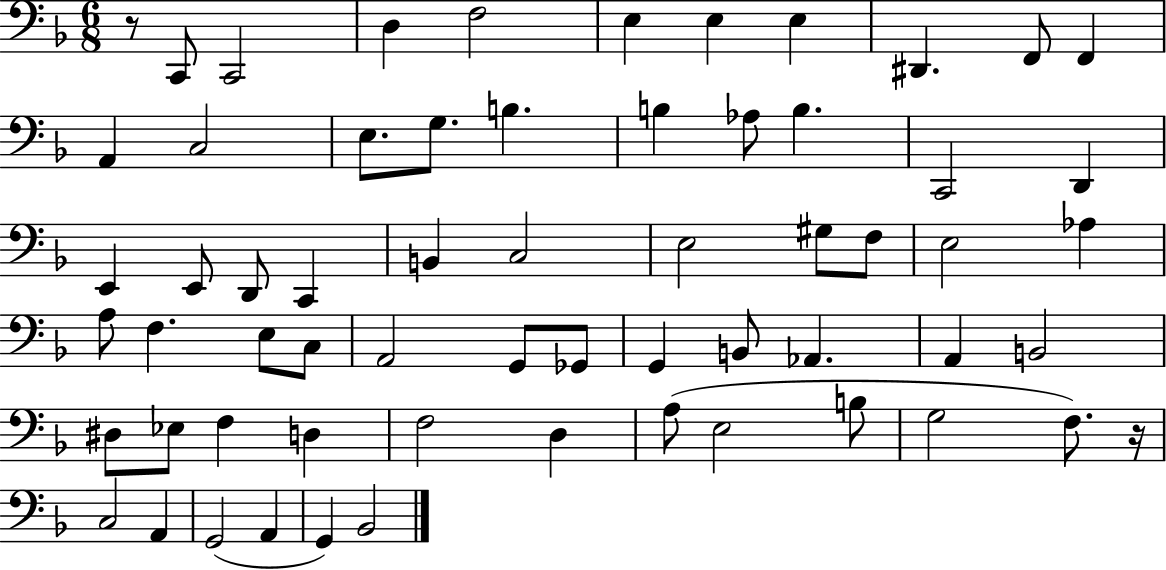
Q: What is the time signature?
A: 6/8